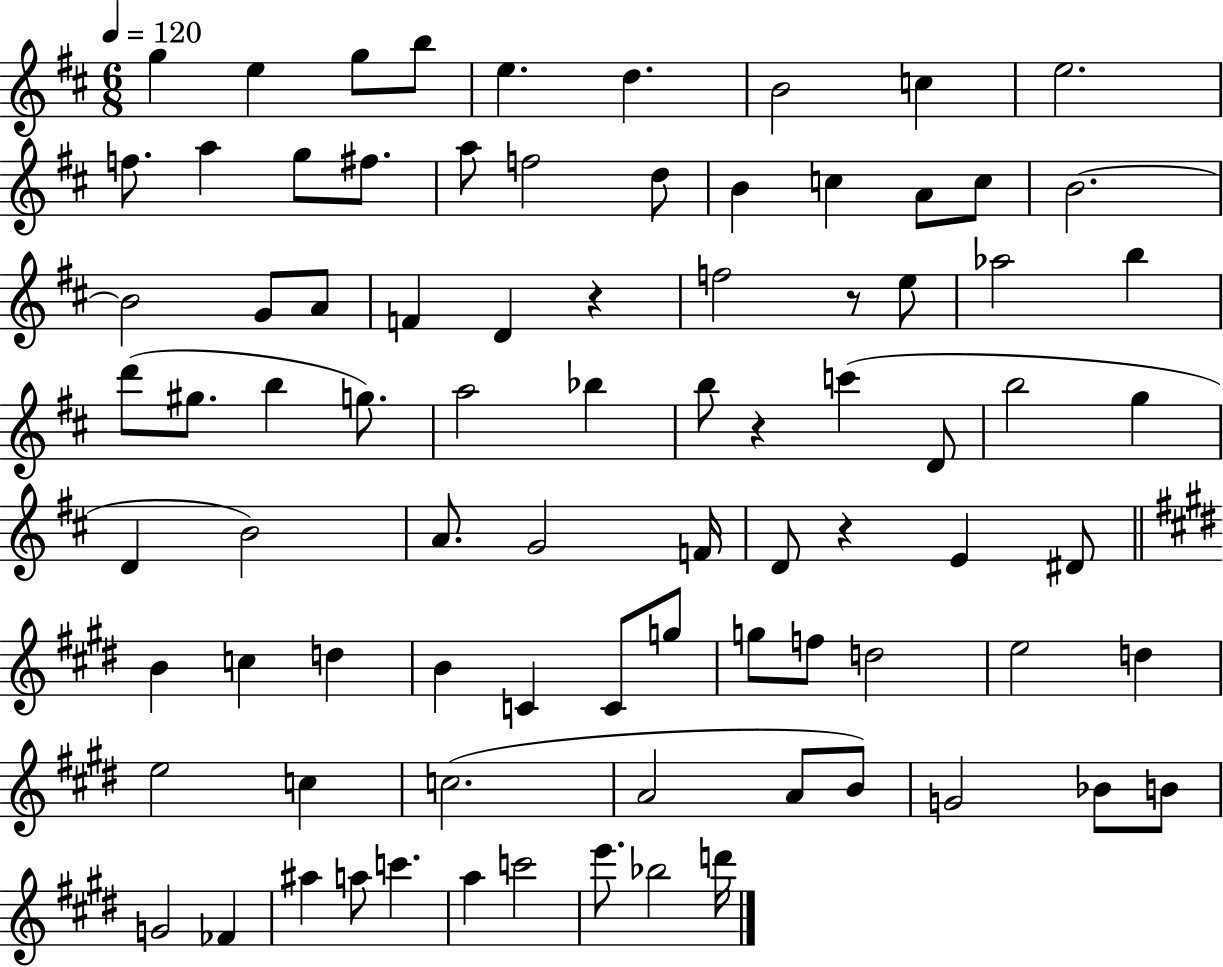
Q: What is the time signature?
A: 6/8